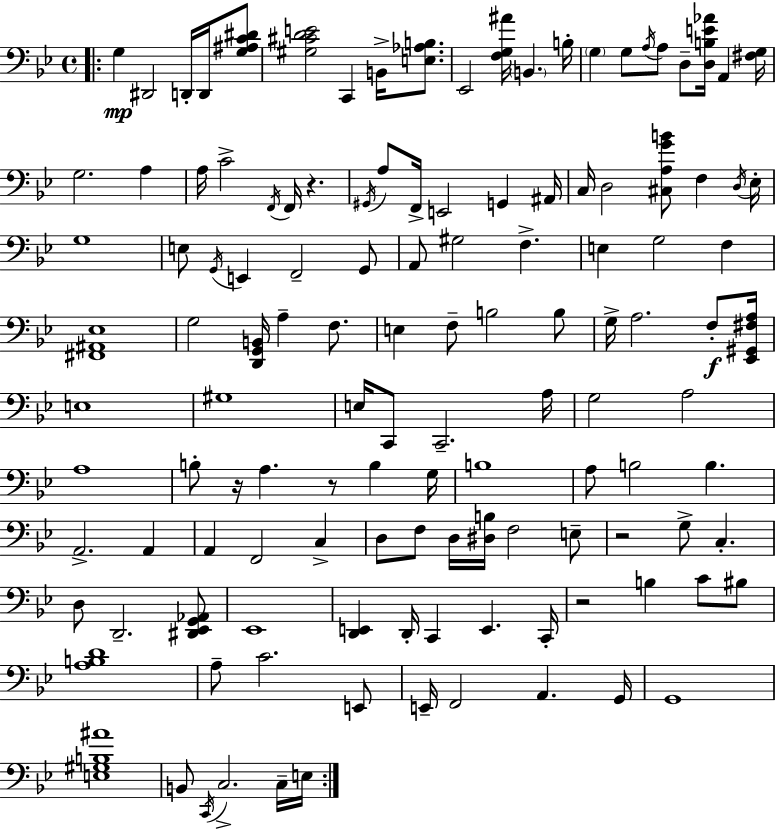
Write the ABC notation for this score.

X:1
T:
M:C
L:1/8
K:Gm clef=bass
|: !mp!G,2 ^D,,4 .=D,,/2 =D,,/2 [G,^A,C^D] | [^G,^CD=E]4 =C,,2 !accent!=B,,/2 [=E,_A,=B,]3/2 | E,,4 [F,G,^A]/2 =B,,3 .=B,/2 | G,2 G, {/A,/2} A, !tenuto!D, [D,=B,=E_A]/2 =A,,2 [^F,G,]/2 |
G,6 A,2 | A,/2 !accent!C4 {/F,,/2} F,,/2 z3 | {/^G,,/2} A, !accent!F,,/2 =E,,4 =G,,2 ^A,,/2 | C,/2 D,4 [^C,A,G=B] F,2 {/D,/2} .E,/2 |
G,8 | =E, {/G,,/2} =E,,2 !tenuto!F,,4 G,, | A,, ^G,4 !accent!F,3 | =E,2 G,4 F,2 |
[^F,,^A,,E,]8 | G,4 [D,,G,,=B,,]/2 !tenuto!A,2 F,3/2 | =E,2 !tenuto!F, =B,4 =B, | !accent!G,/2 A,6 !f!.F, [E,,^G,,^F,A,]/2 |
=E,8 | ^G,8 | =E,/2 C,, !tenuto!C,,6 A,/2 | G,4 A,4 |
A,8 | .=B, z/2 A,3 z =B,2 G,/2 | =B,8 | A, =B,4 =B,3 |
!accent!A,,6 A,,2 | A,,2 F,,4 !accent!C,2 | D, F, D,/2 [^D,=B,]/2 F,4 !tenuto!=E, | z4 !accent!G, .C,3 |
D, !tenuto!D,,6 [^D,,E,,G,,_A,,] | E,,8 | [D,,=E,,]2 .D,,/2 C,,2 =E,,3 .C,,/2 | z4 =B,2 C ^B, |
[A,=B,D]8 | !tenuto!A, C6 =E,, | !tenuto!=E,,/2 F,,4 A,,3 G,,/2 | G,,8 |
[=E,^G,=B,^A]8 | =B,, {/C,,/2} !accent!C,6 !tenuto!C,/2 =E,/2 :|